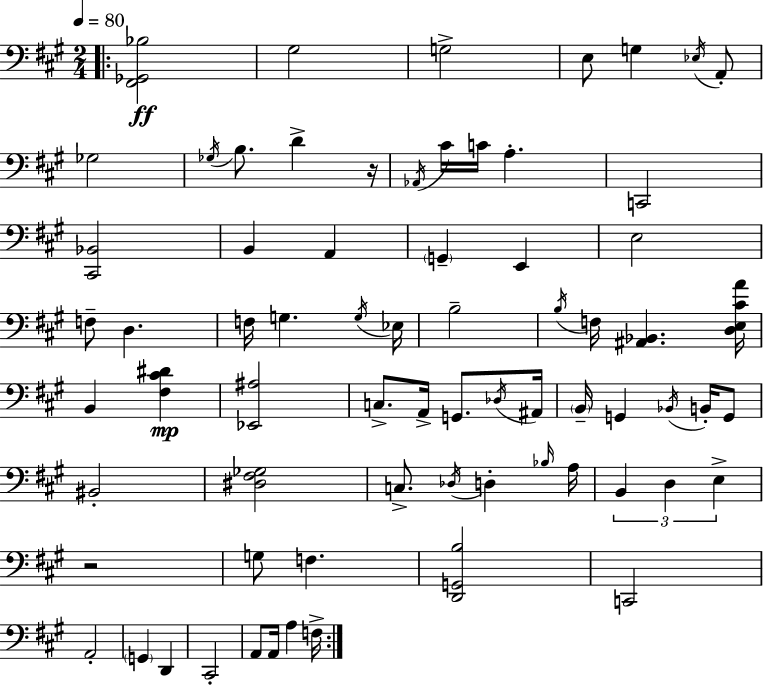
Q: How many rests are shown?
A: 2